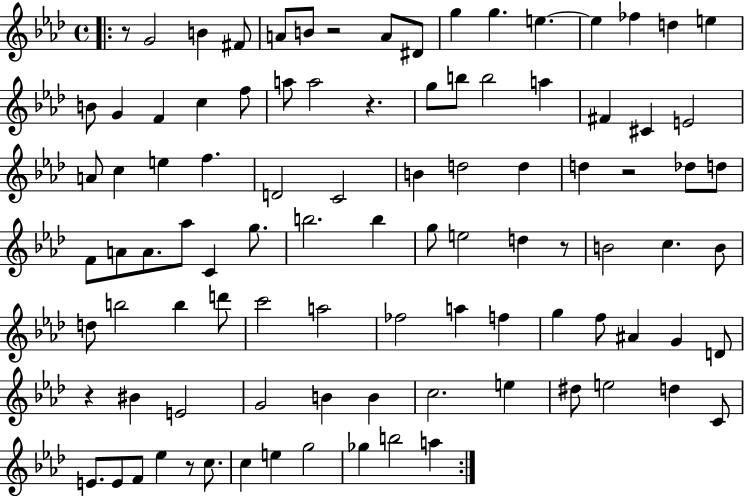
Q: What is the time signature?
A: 4/4